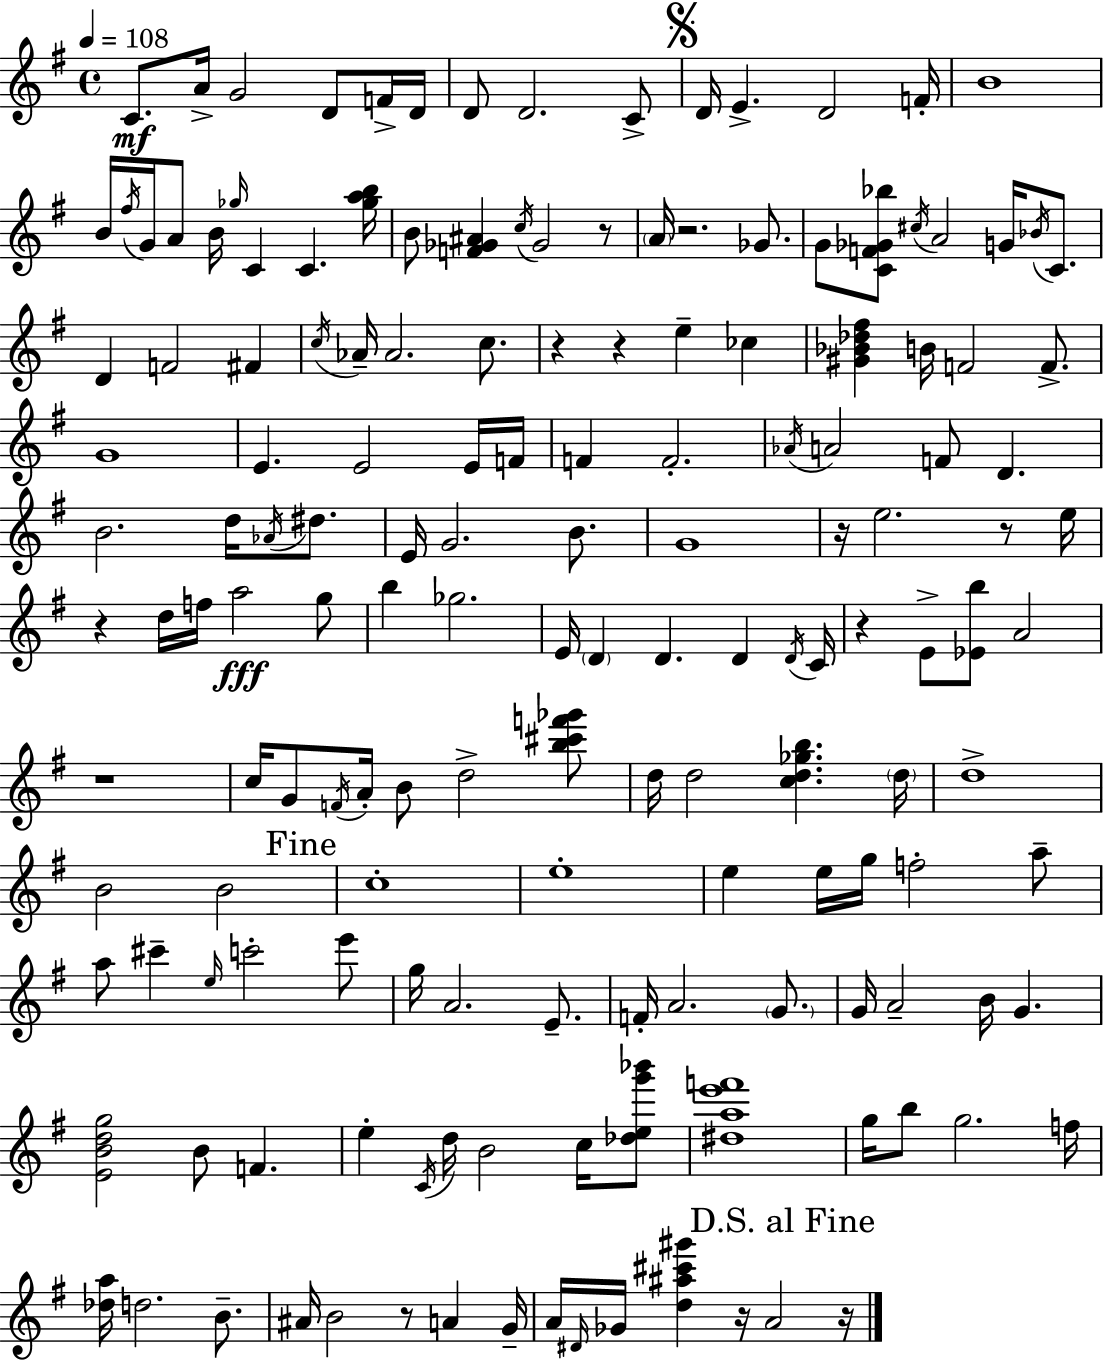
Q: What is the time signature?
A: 4/4